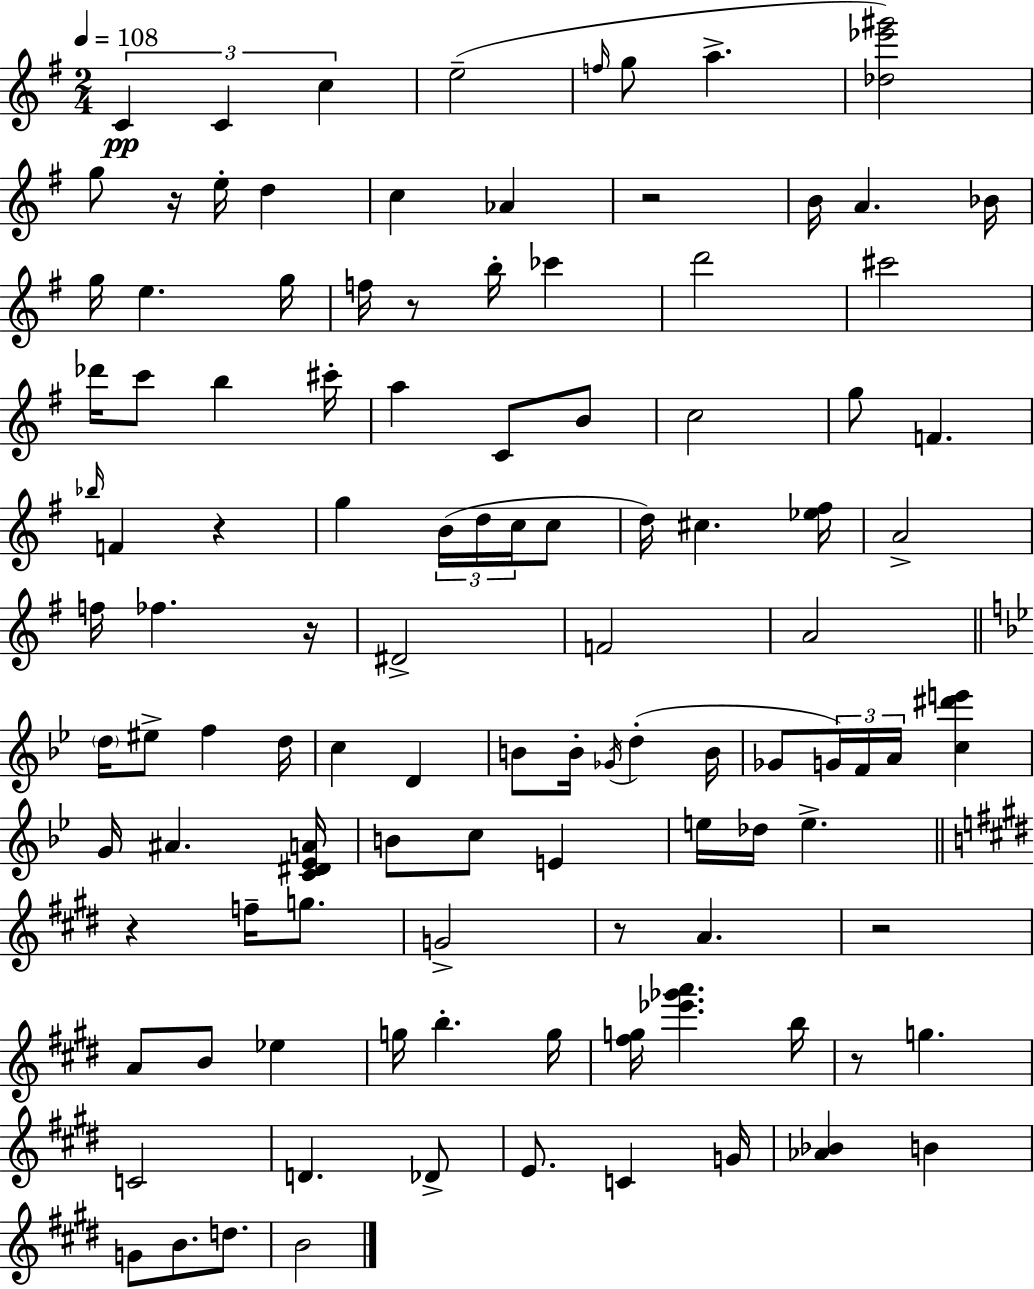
{
  \clef treble
  \numericTimeSignature
  \time 2/4
  \key g \major
  \tempo 4 = 108
  \tuplet 3/2 { c'4\pp c'4 c''4 } | e''2--( | \grace { f''16 } g''8 a''4.-> | <des'' ees''' gis'''>2) | \break g''8 r16 e''16-. d''4 | c''4 aes'4 | r2 | b'16 a'4. bes'16 | \break g''16 e''4. g''16 | f''16 r8 b''16-. ces'''4 | d'''2 | cis'''2 | \break des'''16 c'''8 b''4 cis'''16-. | a''4 c'8 b'8 | c''2 | g''8 f'4. | \break \grace { bes''16 } f'4 r4 | g''4 \tuplet 3/2 { b'16( d''16 c''16 } c''8 | d''16) cis''4. <ees'' fis''>16 | a'2-> | \break f''16 fes''4. r16 | dis'2-> | f'2 | a'2 | \break \bar "||" \break \key bes \major \parenthesize d''16 eis''8-> f''4 d''16 | c''4 d'4 | b'8 b'16-. \acciaccatura { ges'16 }( d''4-. b'16 | ges'8 \tuplet 3/2 { g'16) f'16 a'16 } <c'' dis''' e'''>4 | \break g'16 ais'4. <c' dis' ees' a'>16 | b'8 c''8 e'4 | e''16 des''16 e''4.-> | \bar "||" \break \key e \major r4 f''16-- g''8. | g'2-> | r8 a'4. | r2 | \break a'8 b'8 ees''4 | g''16 b''4.-. g''16 | <fis'' g''>16 <ees''' ges''' a'''>4. b''16 | r8 g''4. | \break c'2 | d'4. des'8-> | e'8. c'4 g'16 | <aes' bes'>4 b'4 | \break g'8 b'8. d''8. | b'2 | \bar "|."
}